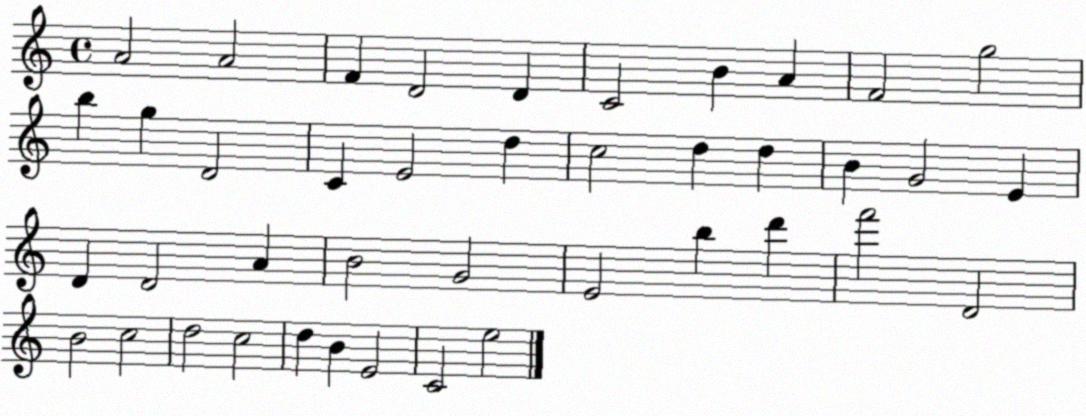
X:1
T:
M:C
L:1/8
K:C
A4 A4 | F2 D4 D2 | C4 B2 A2 | F4 g4 |
b2 g2 D4 | C2 E4 d2 | c4 d2 d2 | B2 G4 E2 |
D2 D4 A2 | B4 G4 | E4 b2 d'2 | f'4 D4 |
B4 c4 | d4 c4 | d2 B2 E4 | C4 e4 |]